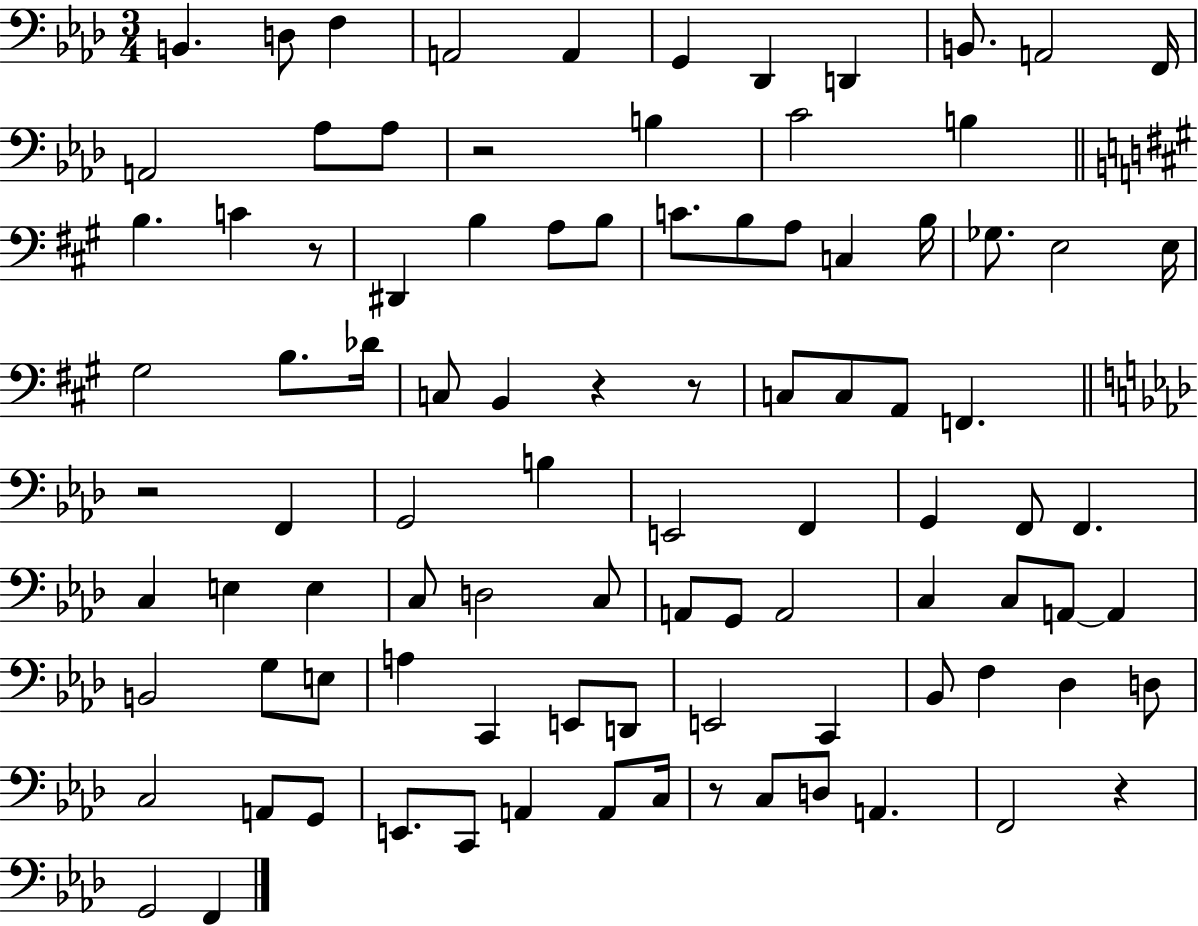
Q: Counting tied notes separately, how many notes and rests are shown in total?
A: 95